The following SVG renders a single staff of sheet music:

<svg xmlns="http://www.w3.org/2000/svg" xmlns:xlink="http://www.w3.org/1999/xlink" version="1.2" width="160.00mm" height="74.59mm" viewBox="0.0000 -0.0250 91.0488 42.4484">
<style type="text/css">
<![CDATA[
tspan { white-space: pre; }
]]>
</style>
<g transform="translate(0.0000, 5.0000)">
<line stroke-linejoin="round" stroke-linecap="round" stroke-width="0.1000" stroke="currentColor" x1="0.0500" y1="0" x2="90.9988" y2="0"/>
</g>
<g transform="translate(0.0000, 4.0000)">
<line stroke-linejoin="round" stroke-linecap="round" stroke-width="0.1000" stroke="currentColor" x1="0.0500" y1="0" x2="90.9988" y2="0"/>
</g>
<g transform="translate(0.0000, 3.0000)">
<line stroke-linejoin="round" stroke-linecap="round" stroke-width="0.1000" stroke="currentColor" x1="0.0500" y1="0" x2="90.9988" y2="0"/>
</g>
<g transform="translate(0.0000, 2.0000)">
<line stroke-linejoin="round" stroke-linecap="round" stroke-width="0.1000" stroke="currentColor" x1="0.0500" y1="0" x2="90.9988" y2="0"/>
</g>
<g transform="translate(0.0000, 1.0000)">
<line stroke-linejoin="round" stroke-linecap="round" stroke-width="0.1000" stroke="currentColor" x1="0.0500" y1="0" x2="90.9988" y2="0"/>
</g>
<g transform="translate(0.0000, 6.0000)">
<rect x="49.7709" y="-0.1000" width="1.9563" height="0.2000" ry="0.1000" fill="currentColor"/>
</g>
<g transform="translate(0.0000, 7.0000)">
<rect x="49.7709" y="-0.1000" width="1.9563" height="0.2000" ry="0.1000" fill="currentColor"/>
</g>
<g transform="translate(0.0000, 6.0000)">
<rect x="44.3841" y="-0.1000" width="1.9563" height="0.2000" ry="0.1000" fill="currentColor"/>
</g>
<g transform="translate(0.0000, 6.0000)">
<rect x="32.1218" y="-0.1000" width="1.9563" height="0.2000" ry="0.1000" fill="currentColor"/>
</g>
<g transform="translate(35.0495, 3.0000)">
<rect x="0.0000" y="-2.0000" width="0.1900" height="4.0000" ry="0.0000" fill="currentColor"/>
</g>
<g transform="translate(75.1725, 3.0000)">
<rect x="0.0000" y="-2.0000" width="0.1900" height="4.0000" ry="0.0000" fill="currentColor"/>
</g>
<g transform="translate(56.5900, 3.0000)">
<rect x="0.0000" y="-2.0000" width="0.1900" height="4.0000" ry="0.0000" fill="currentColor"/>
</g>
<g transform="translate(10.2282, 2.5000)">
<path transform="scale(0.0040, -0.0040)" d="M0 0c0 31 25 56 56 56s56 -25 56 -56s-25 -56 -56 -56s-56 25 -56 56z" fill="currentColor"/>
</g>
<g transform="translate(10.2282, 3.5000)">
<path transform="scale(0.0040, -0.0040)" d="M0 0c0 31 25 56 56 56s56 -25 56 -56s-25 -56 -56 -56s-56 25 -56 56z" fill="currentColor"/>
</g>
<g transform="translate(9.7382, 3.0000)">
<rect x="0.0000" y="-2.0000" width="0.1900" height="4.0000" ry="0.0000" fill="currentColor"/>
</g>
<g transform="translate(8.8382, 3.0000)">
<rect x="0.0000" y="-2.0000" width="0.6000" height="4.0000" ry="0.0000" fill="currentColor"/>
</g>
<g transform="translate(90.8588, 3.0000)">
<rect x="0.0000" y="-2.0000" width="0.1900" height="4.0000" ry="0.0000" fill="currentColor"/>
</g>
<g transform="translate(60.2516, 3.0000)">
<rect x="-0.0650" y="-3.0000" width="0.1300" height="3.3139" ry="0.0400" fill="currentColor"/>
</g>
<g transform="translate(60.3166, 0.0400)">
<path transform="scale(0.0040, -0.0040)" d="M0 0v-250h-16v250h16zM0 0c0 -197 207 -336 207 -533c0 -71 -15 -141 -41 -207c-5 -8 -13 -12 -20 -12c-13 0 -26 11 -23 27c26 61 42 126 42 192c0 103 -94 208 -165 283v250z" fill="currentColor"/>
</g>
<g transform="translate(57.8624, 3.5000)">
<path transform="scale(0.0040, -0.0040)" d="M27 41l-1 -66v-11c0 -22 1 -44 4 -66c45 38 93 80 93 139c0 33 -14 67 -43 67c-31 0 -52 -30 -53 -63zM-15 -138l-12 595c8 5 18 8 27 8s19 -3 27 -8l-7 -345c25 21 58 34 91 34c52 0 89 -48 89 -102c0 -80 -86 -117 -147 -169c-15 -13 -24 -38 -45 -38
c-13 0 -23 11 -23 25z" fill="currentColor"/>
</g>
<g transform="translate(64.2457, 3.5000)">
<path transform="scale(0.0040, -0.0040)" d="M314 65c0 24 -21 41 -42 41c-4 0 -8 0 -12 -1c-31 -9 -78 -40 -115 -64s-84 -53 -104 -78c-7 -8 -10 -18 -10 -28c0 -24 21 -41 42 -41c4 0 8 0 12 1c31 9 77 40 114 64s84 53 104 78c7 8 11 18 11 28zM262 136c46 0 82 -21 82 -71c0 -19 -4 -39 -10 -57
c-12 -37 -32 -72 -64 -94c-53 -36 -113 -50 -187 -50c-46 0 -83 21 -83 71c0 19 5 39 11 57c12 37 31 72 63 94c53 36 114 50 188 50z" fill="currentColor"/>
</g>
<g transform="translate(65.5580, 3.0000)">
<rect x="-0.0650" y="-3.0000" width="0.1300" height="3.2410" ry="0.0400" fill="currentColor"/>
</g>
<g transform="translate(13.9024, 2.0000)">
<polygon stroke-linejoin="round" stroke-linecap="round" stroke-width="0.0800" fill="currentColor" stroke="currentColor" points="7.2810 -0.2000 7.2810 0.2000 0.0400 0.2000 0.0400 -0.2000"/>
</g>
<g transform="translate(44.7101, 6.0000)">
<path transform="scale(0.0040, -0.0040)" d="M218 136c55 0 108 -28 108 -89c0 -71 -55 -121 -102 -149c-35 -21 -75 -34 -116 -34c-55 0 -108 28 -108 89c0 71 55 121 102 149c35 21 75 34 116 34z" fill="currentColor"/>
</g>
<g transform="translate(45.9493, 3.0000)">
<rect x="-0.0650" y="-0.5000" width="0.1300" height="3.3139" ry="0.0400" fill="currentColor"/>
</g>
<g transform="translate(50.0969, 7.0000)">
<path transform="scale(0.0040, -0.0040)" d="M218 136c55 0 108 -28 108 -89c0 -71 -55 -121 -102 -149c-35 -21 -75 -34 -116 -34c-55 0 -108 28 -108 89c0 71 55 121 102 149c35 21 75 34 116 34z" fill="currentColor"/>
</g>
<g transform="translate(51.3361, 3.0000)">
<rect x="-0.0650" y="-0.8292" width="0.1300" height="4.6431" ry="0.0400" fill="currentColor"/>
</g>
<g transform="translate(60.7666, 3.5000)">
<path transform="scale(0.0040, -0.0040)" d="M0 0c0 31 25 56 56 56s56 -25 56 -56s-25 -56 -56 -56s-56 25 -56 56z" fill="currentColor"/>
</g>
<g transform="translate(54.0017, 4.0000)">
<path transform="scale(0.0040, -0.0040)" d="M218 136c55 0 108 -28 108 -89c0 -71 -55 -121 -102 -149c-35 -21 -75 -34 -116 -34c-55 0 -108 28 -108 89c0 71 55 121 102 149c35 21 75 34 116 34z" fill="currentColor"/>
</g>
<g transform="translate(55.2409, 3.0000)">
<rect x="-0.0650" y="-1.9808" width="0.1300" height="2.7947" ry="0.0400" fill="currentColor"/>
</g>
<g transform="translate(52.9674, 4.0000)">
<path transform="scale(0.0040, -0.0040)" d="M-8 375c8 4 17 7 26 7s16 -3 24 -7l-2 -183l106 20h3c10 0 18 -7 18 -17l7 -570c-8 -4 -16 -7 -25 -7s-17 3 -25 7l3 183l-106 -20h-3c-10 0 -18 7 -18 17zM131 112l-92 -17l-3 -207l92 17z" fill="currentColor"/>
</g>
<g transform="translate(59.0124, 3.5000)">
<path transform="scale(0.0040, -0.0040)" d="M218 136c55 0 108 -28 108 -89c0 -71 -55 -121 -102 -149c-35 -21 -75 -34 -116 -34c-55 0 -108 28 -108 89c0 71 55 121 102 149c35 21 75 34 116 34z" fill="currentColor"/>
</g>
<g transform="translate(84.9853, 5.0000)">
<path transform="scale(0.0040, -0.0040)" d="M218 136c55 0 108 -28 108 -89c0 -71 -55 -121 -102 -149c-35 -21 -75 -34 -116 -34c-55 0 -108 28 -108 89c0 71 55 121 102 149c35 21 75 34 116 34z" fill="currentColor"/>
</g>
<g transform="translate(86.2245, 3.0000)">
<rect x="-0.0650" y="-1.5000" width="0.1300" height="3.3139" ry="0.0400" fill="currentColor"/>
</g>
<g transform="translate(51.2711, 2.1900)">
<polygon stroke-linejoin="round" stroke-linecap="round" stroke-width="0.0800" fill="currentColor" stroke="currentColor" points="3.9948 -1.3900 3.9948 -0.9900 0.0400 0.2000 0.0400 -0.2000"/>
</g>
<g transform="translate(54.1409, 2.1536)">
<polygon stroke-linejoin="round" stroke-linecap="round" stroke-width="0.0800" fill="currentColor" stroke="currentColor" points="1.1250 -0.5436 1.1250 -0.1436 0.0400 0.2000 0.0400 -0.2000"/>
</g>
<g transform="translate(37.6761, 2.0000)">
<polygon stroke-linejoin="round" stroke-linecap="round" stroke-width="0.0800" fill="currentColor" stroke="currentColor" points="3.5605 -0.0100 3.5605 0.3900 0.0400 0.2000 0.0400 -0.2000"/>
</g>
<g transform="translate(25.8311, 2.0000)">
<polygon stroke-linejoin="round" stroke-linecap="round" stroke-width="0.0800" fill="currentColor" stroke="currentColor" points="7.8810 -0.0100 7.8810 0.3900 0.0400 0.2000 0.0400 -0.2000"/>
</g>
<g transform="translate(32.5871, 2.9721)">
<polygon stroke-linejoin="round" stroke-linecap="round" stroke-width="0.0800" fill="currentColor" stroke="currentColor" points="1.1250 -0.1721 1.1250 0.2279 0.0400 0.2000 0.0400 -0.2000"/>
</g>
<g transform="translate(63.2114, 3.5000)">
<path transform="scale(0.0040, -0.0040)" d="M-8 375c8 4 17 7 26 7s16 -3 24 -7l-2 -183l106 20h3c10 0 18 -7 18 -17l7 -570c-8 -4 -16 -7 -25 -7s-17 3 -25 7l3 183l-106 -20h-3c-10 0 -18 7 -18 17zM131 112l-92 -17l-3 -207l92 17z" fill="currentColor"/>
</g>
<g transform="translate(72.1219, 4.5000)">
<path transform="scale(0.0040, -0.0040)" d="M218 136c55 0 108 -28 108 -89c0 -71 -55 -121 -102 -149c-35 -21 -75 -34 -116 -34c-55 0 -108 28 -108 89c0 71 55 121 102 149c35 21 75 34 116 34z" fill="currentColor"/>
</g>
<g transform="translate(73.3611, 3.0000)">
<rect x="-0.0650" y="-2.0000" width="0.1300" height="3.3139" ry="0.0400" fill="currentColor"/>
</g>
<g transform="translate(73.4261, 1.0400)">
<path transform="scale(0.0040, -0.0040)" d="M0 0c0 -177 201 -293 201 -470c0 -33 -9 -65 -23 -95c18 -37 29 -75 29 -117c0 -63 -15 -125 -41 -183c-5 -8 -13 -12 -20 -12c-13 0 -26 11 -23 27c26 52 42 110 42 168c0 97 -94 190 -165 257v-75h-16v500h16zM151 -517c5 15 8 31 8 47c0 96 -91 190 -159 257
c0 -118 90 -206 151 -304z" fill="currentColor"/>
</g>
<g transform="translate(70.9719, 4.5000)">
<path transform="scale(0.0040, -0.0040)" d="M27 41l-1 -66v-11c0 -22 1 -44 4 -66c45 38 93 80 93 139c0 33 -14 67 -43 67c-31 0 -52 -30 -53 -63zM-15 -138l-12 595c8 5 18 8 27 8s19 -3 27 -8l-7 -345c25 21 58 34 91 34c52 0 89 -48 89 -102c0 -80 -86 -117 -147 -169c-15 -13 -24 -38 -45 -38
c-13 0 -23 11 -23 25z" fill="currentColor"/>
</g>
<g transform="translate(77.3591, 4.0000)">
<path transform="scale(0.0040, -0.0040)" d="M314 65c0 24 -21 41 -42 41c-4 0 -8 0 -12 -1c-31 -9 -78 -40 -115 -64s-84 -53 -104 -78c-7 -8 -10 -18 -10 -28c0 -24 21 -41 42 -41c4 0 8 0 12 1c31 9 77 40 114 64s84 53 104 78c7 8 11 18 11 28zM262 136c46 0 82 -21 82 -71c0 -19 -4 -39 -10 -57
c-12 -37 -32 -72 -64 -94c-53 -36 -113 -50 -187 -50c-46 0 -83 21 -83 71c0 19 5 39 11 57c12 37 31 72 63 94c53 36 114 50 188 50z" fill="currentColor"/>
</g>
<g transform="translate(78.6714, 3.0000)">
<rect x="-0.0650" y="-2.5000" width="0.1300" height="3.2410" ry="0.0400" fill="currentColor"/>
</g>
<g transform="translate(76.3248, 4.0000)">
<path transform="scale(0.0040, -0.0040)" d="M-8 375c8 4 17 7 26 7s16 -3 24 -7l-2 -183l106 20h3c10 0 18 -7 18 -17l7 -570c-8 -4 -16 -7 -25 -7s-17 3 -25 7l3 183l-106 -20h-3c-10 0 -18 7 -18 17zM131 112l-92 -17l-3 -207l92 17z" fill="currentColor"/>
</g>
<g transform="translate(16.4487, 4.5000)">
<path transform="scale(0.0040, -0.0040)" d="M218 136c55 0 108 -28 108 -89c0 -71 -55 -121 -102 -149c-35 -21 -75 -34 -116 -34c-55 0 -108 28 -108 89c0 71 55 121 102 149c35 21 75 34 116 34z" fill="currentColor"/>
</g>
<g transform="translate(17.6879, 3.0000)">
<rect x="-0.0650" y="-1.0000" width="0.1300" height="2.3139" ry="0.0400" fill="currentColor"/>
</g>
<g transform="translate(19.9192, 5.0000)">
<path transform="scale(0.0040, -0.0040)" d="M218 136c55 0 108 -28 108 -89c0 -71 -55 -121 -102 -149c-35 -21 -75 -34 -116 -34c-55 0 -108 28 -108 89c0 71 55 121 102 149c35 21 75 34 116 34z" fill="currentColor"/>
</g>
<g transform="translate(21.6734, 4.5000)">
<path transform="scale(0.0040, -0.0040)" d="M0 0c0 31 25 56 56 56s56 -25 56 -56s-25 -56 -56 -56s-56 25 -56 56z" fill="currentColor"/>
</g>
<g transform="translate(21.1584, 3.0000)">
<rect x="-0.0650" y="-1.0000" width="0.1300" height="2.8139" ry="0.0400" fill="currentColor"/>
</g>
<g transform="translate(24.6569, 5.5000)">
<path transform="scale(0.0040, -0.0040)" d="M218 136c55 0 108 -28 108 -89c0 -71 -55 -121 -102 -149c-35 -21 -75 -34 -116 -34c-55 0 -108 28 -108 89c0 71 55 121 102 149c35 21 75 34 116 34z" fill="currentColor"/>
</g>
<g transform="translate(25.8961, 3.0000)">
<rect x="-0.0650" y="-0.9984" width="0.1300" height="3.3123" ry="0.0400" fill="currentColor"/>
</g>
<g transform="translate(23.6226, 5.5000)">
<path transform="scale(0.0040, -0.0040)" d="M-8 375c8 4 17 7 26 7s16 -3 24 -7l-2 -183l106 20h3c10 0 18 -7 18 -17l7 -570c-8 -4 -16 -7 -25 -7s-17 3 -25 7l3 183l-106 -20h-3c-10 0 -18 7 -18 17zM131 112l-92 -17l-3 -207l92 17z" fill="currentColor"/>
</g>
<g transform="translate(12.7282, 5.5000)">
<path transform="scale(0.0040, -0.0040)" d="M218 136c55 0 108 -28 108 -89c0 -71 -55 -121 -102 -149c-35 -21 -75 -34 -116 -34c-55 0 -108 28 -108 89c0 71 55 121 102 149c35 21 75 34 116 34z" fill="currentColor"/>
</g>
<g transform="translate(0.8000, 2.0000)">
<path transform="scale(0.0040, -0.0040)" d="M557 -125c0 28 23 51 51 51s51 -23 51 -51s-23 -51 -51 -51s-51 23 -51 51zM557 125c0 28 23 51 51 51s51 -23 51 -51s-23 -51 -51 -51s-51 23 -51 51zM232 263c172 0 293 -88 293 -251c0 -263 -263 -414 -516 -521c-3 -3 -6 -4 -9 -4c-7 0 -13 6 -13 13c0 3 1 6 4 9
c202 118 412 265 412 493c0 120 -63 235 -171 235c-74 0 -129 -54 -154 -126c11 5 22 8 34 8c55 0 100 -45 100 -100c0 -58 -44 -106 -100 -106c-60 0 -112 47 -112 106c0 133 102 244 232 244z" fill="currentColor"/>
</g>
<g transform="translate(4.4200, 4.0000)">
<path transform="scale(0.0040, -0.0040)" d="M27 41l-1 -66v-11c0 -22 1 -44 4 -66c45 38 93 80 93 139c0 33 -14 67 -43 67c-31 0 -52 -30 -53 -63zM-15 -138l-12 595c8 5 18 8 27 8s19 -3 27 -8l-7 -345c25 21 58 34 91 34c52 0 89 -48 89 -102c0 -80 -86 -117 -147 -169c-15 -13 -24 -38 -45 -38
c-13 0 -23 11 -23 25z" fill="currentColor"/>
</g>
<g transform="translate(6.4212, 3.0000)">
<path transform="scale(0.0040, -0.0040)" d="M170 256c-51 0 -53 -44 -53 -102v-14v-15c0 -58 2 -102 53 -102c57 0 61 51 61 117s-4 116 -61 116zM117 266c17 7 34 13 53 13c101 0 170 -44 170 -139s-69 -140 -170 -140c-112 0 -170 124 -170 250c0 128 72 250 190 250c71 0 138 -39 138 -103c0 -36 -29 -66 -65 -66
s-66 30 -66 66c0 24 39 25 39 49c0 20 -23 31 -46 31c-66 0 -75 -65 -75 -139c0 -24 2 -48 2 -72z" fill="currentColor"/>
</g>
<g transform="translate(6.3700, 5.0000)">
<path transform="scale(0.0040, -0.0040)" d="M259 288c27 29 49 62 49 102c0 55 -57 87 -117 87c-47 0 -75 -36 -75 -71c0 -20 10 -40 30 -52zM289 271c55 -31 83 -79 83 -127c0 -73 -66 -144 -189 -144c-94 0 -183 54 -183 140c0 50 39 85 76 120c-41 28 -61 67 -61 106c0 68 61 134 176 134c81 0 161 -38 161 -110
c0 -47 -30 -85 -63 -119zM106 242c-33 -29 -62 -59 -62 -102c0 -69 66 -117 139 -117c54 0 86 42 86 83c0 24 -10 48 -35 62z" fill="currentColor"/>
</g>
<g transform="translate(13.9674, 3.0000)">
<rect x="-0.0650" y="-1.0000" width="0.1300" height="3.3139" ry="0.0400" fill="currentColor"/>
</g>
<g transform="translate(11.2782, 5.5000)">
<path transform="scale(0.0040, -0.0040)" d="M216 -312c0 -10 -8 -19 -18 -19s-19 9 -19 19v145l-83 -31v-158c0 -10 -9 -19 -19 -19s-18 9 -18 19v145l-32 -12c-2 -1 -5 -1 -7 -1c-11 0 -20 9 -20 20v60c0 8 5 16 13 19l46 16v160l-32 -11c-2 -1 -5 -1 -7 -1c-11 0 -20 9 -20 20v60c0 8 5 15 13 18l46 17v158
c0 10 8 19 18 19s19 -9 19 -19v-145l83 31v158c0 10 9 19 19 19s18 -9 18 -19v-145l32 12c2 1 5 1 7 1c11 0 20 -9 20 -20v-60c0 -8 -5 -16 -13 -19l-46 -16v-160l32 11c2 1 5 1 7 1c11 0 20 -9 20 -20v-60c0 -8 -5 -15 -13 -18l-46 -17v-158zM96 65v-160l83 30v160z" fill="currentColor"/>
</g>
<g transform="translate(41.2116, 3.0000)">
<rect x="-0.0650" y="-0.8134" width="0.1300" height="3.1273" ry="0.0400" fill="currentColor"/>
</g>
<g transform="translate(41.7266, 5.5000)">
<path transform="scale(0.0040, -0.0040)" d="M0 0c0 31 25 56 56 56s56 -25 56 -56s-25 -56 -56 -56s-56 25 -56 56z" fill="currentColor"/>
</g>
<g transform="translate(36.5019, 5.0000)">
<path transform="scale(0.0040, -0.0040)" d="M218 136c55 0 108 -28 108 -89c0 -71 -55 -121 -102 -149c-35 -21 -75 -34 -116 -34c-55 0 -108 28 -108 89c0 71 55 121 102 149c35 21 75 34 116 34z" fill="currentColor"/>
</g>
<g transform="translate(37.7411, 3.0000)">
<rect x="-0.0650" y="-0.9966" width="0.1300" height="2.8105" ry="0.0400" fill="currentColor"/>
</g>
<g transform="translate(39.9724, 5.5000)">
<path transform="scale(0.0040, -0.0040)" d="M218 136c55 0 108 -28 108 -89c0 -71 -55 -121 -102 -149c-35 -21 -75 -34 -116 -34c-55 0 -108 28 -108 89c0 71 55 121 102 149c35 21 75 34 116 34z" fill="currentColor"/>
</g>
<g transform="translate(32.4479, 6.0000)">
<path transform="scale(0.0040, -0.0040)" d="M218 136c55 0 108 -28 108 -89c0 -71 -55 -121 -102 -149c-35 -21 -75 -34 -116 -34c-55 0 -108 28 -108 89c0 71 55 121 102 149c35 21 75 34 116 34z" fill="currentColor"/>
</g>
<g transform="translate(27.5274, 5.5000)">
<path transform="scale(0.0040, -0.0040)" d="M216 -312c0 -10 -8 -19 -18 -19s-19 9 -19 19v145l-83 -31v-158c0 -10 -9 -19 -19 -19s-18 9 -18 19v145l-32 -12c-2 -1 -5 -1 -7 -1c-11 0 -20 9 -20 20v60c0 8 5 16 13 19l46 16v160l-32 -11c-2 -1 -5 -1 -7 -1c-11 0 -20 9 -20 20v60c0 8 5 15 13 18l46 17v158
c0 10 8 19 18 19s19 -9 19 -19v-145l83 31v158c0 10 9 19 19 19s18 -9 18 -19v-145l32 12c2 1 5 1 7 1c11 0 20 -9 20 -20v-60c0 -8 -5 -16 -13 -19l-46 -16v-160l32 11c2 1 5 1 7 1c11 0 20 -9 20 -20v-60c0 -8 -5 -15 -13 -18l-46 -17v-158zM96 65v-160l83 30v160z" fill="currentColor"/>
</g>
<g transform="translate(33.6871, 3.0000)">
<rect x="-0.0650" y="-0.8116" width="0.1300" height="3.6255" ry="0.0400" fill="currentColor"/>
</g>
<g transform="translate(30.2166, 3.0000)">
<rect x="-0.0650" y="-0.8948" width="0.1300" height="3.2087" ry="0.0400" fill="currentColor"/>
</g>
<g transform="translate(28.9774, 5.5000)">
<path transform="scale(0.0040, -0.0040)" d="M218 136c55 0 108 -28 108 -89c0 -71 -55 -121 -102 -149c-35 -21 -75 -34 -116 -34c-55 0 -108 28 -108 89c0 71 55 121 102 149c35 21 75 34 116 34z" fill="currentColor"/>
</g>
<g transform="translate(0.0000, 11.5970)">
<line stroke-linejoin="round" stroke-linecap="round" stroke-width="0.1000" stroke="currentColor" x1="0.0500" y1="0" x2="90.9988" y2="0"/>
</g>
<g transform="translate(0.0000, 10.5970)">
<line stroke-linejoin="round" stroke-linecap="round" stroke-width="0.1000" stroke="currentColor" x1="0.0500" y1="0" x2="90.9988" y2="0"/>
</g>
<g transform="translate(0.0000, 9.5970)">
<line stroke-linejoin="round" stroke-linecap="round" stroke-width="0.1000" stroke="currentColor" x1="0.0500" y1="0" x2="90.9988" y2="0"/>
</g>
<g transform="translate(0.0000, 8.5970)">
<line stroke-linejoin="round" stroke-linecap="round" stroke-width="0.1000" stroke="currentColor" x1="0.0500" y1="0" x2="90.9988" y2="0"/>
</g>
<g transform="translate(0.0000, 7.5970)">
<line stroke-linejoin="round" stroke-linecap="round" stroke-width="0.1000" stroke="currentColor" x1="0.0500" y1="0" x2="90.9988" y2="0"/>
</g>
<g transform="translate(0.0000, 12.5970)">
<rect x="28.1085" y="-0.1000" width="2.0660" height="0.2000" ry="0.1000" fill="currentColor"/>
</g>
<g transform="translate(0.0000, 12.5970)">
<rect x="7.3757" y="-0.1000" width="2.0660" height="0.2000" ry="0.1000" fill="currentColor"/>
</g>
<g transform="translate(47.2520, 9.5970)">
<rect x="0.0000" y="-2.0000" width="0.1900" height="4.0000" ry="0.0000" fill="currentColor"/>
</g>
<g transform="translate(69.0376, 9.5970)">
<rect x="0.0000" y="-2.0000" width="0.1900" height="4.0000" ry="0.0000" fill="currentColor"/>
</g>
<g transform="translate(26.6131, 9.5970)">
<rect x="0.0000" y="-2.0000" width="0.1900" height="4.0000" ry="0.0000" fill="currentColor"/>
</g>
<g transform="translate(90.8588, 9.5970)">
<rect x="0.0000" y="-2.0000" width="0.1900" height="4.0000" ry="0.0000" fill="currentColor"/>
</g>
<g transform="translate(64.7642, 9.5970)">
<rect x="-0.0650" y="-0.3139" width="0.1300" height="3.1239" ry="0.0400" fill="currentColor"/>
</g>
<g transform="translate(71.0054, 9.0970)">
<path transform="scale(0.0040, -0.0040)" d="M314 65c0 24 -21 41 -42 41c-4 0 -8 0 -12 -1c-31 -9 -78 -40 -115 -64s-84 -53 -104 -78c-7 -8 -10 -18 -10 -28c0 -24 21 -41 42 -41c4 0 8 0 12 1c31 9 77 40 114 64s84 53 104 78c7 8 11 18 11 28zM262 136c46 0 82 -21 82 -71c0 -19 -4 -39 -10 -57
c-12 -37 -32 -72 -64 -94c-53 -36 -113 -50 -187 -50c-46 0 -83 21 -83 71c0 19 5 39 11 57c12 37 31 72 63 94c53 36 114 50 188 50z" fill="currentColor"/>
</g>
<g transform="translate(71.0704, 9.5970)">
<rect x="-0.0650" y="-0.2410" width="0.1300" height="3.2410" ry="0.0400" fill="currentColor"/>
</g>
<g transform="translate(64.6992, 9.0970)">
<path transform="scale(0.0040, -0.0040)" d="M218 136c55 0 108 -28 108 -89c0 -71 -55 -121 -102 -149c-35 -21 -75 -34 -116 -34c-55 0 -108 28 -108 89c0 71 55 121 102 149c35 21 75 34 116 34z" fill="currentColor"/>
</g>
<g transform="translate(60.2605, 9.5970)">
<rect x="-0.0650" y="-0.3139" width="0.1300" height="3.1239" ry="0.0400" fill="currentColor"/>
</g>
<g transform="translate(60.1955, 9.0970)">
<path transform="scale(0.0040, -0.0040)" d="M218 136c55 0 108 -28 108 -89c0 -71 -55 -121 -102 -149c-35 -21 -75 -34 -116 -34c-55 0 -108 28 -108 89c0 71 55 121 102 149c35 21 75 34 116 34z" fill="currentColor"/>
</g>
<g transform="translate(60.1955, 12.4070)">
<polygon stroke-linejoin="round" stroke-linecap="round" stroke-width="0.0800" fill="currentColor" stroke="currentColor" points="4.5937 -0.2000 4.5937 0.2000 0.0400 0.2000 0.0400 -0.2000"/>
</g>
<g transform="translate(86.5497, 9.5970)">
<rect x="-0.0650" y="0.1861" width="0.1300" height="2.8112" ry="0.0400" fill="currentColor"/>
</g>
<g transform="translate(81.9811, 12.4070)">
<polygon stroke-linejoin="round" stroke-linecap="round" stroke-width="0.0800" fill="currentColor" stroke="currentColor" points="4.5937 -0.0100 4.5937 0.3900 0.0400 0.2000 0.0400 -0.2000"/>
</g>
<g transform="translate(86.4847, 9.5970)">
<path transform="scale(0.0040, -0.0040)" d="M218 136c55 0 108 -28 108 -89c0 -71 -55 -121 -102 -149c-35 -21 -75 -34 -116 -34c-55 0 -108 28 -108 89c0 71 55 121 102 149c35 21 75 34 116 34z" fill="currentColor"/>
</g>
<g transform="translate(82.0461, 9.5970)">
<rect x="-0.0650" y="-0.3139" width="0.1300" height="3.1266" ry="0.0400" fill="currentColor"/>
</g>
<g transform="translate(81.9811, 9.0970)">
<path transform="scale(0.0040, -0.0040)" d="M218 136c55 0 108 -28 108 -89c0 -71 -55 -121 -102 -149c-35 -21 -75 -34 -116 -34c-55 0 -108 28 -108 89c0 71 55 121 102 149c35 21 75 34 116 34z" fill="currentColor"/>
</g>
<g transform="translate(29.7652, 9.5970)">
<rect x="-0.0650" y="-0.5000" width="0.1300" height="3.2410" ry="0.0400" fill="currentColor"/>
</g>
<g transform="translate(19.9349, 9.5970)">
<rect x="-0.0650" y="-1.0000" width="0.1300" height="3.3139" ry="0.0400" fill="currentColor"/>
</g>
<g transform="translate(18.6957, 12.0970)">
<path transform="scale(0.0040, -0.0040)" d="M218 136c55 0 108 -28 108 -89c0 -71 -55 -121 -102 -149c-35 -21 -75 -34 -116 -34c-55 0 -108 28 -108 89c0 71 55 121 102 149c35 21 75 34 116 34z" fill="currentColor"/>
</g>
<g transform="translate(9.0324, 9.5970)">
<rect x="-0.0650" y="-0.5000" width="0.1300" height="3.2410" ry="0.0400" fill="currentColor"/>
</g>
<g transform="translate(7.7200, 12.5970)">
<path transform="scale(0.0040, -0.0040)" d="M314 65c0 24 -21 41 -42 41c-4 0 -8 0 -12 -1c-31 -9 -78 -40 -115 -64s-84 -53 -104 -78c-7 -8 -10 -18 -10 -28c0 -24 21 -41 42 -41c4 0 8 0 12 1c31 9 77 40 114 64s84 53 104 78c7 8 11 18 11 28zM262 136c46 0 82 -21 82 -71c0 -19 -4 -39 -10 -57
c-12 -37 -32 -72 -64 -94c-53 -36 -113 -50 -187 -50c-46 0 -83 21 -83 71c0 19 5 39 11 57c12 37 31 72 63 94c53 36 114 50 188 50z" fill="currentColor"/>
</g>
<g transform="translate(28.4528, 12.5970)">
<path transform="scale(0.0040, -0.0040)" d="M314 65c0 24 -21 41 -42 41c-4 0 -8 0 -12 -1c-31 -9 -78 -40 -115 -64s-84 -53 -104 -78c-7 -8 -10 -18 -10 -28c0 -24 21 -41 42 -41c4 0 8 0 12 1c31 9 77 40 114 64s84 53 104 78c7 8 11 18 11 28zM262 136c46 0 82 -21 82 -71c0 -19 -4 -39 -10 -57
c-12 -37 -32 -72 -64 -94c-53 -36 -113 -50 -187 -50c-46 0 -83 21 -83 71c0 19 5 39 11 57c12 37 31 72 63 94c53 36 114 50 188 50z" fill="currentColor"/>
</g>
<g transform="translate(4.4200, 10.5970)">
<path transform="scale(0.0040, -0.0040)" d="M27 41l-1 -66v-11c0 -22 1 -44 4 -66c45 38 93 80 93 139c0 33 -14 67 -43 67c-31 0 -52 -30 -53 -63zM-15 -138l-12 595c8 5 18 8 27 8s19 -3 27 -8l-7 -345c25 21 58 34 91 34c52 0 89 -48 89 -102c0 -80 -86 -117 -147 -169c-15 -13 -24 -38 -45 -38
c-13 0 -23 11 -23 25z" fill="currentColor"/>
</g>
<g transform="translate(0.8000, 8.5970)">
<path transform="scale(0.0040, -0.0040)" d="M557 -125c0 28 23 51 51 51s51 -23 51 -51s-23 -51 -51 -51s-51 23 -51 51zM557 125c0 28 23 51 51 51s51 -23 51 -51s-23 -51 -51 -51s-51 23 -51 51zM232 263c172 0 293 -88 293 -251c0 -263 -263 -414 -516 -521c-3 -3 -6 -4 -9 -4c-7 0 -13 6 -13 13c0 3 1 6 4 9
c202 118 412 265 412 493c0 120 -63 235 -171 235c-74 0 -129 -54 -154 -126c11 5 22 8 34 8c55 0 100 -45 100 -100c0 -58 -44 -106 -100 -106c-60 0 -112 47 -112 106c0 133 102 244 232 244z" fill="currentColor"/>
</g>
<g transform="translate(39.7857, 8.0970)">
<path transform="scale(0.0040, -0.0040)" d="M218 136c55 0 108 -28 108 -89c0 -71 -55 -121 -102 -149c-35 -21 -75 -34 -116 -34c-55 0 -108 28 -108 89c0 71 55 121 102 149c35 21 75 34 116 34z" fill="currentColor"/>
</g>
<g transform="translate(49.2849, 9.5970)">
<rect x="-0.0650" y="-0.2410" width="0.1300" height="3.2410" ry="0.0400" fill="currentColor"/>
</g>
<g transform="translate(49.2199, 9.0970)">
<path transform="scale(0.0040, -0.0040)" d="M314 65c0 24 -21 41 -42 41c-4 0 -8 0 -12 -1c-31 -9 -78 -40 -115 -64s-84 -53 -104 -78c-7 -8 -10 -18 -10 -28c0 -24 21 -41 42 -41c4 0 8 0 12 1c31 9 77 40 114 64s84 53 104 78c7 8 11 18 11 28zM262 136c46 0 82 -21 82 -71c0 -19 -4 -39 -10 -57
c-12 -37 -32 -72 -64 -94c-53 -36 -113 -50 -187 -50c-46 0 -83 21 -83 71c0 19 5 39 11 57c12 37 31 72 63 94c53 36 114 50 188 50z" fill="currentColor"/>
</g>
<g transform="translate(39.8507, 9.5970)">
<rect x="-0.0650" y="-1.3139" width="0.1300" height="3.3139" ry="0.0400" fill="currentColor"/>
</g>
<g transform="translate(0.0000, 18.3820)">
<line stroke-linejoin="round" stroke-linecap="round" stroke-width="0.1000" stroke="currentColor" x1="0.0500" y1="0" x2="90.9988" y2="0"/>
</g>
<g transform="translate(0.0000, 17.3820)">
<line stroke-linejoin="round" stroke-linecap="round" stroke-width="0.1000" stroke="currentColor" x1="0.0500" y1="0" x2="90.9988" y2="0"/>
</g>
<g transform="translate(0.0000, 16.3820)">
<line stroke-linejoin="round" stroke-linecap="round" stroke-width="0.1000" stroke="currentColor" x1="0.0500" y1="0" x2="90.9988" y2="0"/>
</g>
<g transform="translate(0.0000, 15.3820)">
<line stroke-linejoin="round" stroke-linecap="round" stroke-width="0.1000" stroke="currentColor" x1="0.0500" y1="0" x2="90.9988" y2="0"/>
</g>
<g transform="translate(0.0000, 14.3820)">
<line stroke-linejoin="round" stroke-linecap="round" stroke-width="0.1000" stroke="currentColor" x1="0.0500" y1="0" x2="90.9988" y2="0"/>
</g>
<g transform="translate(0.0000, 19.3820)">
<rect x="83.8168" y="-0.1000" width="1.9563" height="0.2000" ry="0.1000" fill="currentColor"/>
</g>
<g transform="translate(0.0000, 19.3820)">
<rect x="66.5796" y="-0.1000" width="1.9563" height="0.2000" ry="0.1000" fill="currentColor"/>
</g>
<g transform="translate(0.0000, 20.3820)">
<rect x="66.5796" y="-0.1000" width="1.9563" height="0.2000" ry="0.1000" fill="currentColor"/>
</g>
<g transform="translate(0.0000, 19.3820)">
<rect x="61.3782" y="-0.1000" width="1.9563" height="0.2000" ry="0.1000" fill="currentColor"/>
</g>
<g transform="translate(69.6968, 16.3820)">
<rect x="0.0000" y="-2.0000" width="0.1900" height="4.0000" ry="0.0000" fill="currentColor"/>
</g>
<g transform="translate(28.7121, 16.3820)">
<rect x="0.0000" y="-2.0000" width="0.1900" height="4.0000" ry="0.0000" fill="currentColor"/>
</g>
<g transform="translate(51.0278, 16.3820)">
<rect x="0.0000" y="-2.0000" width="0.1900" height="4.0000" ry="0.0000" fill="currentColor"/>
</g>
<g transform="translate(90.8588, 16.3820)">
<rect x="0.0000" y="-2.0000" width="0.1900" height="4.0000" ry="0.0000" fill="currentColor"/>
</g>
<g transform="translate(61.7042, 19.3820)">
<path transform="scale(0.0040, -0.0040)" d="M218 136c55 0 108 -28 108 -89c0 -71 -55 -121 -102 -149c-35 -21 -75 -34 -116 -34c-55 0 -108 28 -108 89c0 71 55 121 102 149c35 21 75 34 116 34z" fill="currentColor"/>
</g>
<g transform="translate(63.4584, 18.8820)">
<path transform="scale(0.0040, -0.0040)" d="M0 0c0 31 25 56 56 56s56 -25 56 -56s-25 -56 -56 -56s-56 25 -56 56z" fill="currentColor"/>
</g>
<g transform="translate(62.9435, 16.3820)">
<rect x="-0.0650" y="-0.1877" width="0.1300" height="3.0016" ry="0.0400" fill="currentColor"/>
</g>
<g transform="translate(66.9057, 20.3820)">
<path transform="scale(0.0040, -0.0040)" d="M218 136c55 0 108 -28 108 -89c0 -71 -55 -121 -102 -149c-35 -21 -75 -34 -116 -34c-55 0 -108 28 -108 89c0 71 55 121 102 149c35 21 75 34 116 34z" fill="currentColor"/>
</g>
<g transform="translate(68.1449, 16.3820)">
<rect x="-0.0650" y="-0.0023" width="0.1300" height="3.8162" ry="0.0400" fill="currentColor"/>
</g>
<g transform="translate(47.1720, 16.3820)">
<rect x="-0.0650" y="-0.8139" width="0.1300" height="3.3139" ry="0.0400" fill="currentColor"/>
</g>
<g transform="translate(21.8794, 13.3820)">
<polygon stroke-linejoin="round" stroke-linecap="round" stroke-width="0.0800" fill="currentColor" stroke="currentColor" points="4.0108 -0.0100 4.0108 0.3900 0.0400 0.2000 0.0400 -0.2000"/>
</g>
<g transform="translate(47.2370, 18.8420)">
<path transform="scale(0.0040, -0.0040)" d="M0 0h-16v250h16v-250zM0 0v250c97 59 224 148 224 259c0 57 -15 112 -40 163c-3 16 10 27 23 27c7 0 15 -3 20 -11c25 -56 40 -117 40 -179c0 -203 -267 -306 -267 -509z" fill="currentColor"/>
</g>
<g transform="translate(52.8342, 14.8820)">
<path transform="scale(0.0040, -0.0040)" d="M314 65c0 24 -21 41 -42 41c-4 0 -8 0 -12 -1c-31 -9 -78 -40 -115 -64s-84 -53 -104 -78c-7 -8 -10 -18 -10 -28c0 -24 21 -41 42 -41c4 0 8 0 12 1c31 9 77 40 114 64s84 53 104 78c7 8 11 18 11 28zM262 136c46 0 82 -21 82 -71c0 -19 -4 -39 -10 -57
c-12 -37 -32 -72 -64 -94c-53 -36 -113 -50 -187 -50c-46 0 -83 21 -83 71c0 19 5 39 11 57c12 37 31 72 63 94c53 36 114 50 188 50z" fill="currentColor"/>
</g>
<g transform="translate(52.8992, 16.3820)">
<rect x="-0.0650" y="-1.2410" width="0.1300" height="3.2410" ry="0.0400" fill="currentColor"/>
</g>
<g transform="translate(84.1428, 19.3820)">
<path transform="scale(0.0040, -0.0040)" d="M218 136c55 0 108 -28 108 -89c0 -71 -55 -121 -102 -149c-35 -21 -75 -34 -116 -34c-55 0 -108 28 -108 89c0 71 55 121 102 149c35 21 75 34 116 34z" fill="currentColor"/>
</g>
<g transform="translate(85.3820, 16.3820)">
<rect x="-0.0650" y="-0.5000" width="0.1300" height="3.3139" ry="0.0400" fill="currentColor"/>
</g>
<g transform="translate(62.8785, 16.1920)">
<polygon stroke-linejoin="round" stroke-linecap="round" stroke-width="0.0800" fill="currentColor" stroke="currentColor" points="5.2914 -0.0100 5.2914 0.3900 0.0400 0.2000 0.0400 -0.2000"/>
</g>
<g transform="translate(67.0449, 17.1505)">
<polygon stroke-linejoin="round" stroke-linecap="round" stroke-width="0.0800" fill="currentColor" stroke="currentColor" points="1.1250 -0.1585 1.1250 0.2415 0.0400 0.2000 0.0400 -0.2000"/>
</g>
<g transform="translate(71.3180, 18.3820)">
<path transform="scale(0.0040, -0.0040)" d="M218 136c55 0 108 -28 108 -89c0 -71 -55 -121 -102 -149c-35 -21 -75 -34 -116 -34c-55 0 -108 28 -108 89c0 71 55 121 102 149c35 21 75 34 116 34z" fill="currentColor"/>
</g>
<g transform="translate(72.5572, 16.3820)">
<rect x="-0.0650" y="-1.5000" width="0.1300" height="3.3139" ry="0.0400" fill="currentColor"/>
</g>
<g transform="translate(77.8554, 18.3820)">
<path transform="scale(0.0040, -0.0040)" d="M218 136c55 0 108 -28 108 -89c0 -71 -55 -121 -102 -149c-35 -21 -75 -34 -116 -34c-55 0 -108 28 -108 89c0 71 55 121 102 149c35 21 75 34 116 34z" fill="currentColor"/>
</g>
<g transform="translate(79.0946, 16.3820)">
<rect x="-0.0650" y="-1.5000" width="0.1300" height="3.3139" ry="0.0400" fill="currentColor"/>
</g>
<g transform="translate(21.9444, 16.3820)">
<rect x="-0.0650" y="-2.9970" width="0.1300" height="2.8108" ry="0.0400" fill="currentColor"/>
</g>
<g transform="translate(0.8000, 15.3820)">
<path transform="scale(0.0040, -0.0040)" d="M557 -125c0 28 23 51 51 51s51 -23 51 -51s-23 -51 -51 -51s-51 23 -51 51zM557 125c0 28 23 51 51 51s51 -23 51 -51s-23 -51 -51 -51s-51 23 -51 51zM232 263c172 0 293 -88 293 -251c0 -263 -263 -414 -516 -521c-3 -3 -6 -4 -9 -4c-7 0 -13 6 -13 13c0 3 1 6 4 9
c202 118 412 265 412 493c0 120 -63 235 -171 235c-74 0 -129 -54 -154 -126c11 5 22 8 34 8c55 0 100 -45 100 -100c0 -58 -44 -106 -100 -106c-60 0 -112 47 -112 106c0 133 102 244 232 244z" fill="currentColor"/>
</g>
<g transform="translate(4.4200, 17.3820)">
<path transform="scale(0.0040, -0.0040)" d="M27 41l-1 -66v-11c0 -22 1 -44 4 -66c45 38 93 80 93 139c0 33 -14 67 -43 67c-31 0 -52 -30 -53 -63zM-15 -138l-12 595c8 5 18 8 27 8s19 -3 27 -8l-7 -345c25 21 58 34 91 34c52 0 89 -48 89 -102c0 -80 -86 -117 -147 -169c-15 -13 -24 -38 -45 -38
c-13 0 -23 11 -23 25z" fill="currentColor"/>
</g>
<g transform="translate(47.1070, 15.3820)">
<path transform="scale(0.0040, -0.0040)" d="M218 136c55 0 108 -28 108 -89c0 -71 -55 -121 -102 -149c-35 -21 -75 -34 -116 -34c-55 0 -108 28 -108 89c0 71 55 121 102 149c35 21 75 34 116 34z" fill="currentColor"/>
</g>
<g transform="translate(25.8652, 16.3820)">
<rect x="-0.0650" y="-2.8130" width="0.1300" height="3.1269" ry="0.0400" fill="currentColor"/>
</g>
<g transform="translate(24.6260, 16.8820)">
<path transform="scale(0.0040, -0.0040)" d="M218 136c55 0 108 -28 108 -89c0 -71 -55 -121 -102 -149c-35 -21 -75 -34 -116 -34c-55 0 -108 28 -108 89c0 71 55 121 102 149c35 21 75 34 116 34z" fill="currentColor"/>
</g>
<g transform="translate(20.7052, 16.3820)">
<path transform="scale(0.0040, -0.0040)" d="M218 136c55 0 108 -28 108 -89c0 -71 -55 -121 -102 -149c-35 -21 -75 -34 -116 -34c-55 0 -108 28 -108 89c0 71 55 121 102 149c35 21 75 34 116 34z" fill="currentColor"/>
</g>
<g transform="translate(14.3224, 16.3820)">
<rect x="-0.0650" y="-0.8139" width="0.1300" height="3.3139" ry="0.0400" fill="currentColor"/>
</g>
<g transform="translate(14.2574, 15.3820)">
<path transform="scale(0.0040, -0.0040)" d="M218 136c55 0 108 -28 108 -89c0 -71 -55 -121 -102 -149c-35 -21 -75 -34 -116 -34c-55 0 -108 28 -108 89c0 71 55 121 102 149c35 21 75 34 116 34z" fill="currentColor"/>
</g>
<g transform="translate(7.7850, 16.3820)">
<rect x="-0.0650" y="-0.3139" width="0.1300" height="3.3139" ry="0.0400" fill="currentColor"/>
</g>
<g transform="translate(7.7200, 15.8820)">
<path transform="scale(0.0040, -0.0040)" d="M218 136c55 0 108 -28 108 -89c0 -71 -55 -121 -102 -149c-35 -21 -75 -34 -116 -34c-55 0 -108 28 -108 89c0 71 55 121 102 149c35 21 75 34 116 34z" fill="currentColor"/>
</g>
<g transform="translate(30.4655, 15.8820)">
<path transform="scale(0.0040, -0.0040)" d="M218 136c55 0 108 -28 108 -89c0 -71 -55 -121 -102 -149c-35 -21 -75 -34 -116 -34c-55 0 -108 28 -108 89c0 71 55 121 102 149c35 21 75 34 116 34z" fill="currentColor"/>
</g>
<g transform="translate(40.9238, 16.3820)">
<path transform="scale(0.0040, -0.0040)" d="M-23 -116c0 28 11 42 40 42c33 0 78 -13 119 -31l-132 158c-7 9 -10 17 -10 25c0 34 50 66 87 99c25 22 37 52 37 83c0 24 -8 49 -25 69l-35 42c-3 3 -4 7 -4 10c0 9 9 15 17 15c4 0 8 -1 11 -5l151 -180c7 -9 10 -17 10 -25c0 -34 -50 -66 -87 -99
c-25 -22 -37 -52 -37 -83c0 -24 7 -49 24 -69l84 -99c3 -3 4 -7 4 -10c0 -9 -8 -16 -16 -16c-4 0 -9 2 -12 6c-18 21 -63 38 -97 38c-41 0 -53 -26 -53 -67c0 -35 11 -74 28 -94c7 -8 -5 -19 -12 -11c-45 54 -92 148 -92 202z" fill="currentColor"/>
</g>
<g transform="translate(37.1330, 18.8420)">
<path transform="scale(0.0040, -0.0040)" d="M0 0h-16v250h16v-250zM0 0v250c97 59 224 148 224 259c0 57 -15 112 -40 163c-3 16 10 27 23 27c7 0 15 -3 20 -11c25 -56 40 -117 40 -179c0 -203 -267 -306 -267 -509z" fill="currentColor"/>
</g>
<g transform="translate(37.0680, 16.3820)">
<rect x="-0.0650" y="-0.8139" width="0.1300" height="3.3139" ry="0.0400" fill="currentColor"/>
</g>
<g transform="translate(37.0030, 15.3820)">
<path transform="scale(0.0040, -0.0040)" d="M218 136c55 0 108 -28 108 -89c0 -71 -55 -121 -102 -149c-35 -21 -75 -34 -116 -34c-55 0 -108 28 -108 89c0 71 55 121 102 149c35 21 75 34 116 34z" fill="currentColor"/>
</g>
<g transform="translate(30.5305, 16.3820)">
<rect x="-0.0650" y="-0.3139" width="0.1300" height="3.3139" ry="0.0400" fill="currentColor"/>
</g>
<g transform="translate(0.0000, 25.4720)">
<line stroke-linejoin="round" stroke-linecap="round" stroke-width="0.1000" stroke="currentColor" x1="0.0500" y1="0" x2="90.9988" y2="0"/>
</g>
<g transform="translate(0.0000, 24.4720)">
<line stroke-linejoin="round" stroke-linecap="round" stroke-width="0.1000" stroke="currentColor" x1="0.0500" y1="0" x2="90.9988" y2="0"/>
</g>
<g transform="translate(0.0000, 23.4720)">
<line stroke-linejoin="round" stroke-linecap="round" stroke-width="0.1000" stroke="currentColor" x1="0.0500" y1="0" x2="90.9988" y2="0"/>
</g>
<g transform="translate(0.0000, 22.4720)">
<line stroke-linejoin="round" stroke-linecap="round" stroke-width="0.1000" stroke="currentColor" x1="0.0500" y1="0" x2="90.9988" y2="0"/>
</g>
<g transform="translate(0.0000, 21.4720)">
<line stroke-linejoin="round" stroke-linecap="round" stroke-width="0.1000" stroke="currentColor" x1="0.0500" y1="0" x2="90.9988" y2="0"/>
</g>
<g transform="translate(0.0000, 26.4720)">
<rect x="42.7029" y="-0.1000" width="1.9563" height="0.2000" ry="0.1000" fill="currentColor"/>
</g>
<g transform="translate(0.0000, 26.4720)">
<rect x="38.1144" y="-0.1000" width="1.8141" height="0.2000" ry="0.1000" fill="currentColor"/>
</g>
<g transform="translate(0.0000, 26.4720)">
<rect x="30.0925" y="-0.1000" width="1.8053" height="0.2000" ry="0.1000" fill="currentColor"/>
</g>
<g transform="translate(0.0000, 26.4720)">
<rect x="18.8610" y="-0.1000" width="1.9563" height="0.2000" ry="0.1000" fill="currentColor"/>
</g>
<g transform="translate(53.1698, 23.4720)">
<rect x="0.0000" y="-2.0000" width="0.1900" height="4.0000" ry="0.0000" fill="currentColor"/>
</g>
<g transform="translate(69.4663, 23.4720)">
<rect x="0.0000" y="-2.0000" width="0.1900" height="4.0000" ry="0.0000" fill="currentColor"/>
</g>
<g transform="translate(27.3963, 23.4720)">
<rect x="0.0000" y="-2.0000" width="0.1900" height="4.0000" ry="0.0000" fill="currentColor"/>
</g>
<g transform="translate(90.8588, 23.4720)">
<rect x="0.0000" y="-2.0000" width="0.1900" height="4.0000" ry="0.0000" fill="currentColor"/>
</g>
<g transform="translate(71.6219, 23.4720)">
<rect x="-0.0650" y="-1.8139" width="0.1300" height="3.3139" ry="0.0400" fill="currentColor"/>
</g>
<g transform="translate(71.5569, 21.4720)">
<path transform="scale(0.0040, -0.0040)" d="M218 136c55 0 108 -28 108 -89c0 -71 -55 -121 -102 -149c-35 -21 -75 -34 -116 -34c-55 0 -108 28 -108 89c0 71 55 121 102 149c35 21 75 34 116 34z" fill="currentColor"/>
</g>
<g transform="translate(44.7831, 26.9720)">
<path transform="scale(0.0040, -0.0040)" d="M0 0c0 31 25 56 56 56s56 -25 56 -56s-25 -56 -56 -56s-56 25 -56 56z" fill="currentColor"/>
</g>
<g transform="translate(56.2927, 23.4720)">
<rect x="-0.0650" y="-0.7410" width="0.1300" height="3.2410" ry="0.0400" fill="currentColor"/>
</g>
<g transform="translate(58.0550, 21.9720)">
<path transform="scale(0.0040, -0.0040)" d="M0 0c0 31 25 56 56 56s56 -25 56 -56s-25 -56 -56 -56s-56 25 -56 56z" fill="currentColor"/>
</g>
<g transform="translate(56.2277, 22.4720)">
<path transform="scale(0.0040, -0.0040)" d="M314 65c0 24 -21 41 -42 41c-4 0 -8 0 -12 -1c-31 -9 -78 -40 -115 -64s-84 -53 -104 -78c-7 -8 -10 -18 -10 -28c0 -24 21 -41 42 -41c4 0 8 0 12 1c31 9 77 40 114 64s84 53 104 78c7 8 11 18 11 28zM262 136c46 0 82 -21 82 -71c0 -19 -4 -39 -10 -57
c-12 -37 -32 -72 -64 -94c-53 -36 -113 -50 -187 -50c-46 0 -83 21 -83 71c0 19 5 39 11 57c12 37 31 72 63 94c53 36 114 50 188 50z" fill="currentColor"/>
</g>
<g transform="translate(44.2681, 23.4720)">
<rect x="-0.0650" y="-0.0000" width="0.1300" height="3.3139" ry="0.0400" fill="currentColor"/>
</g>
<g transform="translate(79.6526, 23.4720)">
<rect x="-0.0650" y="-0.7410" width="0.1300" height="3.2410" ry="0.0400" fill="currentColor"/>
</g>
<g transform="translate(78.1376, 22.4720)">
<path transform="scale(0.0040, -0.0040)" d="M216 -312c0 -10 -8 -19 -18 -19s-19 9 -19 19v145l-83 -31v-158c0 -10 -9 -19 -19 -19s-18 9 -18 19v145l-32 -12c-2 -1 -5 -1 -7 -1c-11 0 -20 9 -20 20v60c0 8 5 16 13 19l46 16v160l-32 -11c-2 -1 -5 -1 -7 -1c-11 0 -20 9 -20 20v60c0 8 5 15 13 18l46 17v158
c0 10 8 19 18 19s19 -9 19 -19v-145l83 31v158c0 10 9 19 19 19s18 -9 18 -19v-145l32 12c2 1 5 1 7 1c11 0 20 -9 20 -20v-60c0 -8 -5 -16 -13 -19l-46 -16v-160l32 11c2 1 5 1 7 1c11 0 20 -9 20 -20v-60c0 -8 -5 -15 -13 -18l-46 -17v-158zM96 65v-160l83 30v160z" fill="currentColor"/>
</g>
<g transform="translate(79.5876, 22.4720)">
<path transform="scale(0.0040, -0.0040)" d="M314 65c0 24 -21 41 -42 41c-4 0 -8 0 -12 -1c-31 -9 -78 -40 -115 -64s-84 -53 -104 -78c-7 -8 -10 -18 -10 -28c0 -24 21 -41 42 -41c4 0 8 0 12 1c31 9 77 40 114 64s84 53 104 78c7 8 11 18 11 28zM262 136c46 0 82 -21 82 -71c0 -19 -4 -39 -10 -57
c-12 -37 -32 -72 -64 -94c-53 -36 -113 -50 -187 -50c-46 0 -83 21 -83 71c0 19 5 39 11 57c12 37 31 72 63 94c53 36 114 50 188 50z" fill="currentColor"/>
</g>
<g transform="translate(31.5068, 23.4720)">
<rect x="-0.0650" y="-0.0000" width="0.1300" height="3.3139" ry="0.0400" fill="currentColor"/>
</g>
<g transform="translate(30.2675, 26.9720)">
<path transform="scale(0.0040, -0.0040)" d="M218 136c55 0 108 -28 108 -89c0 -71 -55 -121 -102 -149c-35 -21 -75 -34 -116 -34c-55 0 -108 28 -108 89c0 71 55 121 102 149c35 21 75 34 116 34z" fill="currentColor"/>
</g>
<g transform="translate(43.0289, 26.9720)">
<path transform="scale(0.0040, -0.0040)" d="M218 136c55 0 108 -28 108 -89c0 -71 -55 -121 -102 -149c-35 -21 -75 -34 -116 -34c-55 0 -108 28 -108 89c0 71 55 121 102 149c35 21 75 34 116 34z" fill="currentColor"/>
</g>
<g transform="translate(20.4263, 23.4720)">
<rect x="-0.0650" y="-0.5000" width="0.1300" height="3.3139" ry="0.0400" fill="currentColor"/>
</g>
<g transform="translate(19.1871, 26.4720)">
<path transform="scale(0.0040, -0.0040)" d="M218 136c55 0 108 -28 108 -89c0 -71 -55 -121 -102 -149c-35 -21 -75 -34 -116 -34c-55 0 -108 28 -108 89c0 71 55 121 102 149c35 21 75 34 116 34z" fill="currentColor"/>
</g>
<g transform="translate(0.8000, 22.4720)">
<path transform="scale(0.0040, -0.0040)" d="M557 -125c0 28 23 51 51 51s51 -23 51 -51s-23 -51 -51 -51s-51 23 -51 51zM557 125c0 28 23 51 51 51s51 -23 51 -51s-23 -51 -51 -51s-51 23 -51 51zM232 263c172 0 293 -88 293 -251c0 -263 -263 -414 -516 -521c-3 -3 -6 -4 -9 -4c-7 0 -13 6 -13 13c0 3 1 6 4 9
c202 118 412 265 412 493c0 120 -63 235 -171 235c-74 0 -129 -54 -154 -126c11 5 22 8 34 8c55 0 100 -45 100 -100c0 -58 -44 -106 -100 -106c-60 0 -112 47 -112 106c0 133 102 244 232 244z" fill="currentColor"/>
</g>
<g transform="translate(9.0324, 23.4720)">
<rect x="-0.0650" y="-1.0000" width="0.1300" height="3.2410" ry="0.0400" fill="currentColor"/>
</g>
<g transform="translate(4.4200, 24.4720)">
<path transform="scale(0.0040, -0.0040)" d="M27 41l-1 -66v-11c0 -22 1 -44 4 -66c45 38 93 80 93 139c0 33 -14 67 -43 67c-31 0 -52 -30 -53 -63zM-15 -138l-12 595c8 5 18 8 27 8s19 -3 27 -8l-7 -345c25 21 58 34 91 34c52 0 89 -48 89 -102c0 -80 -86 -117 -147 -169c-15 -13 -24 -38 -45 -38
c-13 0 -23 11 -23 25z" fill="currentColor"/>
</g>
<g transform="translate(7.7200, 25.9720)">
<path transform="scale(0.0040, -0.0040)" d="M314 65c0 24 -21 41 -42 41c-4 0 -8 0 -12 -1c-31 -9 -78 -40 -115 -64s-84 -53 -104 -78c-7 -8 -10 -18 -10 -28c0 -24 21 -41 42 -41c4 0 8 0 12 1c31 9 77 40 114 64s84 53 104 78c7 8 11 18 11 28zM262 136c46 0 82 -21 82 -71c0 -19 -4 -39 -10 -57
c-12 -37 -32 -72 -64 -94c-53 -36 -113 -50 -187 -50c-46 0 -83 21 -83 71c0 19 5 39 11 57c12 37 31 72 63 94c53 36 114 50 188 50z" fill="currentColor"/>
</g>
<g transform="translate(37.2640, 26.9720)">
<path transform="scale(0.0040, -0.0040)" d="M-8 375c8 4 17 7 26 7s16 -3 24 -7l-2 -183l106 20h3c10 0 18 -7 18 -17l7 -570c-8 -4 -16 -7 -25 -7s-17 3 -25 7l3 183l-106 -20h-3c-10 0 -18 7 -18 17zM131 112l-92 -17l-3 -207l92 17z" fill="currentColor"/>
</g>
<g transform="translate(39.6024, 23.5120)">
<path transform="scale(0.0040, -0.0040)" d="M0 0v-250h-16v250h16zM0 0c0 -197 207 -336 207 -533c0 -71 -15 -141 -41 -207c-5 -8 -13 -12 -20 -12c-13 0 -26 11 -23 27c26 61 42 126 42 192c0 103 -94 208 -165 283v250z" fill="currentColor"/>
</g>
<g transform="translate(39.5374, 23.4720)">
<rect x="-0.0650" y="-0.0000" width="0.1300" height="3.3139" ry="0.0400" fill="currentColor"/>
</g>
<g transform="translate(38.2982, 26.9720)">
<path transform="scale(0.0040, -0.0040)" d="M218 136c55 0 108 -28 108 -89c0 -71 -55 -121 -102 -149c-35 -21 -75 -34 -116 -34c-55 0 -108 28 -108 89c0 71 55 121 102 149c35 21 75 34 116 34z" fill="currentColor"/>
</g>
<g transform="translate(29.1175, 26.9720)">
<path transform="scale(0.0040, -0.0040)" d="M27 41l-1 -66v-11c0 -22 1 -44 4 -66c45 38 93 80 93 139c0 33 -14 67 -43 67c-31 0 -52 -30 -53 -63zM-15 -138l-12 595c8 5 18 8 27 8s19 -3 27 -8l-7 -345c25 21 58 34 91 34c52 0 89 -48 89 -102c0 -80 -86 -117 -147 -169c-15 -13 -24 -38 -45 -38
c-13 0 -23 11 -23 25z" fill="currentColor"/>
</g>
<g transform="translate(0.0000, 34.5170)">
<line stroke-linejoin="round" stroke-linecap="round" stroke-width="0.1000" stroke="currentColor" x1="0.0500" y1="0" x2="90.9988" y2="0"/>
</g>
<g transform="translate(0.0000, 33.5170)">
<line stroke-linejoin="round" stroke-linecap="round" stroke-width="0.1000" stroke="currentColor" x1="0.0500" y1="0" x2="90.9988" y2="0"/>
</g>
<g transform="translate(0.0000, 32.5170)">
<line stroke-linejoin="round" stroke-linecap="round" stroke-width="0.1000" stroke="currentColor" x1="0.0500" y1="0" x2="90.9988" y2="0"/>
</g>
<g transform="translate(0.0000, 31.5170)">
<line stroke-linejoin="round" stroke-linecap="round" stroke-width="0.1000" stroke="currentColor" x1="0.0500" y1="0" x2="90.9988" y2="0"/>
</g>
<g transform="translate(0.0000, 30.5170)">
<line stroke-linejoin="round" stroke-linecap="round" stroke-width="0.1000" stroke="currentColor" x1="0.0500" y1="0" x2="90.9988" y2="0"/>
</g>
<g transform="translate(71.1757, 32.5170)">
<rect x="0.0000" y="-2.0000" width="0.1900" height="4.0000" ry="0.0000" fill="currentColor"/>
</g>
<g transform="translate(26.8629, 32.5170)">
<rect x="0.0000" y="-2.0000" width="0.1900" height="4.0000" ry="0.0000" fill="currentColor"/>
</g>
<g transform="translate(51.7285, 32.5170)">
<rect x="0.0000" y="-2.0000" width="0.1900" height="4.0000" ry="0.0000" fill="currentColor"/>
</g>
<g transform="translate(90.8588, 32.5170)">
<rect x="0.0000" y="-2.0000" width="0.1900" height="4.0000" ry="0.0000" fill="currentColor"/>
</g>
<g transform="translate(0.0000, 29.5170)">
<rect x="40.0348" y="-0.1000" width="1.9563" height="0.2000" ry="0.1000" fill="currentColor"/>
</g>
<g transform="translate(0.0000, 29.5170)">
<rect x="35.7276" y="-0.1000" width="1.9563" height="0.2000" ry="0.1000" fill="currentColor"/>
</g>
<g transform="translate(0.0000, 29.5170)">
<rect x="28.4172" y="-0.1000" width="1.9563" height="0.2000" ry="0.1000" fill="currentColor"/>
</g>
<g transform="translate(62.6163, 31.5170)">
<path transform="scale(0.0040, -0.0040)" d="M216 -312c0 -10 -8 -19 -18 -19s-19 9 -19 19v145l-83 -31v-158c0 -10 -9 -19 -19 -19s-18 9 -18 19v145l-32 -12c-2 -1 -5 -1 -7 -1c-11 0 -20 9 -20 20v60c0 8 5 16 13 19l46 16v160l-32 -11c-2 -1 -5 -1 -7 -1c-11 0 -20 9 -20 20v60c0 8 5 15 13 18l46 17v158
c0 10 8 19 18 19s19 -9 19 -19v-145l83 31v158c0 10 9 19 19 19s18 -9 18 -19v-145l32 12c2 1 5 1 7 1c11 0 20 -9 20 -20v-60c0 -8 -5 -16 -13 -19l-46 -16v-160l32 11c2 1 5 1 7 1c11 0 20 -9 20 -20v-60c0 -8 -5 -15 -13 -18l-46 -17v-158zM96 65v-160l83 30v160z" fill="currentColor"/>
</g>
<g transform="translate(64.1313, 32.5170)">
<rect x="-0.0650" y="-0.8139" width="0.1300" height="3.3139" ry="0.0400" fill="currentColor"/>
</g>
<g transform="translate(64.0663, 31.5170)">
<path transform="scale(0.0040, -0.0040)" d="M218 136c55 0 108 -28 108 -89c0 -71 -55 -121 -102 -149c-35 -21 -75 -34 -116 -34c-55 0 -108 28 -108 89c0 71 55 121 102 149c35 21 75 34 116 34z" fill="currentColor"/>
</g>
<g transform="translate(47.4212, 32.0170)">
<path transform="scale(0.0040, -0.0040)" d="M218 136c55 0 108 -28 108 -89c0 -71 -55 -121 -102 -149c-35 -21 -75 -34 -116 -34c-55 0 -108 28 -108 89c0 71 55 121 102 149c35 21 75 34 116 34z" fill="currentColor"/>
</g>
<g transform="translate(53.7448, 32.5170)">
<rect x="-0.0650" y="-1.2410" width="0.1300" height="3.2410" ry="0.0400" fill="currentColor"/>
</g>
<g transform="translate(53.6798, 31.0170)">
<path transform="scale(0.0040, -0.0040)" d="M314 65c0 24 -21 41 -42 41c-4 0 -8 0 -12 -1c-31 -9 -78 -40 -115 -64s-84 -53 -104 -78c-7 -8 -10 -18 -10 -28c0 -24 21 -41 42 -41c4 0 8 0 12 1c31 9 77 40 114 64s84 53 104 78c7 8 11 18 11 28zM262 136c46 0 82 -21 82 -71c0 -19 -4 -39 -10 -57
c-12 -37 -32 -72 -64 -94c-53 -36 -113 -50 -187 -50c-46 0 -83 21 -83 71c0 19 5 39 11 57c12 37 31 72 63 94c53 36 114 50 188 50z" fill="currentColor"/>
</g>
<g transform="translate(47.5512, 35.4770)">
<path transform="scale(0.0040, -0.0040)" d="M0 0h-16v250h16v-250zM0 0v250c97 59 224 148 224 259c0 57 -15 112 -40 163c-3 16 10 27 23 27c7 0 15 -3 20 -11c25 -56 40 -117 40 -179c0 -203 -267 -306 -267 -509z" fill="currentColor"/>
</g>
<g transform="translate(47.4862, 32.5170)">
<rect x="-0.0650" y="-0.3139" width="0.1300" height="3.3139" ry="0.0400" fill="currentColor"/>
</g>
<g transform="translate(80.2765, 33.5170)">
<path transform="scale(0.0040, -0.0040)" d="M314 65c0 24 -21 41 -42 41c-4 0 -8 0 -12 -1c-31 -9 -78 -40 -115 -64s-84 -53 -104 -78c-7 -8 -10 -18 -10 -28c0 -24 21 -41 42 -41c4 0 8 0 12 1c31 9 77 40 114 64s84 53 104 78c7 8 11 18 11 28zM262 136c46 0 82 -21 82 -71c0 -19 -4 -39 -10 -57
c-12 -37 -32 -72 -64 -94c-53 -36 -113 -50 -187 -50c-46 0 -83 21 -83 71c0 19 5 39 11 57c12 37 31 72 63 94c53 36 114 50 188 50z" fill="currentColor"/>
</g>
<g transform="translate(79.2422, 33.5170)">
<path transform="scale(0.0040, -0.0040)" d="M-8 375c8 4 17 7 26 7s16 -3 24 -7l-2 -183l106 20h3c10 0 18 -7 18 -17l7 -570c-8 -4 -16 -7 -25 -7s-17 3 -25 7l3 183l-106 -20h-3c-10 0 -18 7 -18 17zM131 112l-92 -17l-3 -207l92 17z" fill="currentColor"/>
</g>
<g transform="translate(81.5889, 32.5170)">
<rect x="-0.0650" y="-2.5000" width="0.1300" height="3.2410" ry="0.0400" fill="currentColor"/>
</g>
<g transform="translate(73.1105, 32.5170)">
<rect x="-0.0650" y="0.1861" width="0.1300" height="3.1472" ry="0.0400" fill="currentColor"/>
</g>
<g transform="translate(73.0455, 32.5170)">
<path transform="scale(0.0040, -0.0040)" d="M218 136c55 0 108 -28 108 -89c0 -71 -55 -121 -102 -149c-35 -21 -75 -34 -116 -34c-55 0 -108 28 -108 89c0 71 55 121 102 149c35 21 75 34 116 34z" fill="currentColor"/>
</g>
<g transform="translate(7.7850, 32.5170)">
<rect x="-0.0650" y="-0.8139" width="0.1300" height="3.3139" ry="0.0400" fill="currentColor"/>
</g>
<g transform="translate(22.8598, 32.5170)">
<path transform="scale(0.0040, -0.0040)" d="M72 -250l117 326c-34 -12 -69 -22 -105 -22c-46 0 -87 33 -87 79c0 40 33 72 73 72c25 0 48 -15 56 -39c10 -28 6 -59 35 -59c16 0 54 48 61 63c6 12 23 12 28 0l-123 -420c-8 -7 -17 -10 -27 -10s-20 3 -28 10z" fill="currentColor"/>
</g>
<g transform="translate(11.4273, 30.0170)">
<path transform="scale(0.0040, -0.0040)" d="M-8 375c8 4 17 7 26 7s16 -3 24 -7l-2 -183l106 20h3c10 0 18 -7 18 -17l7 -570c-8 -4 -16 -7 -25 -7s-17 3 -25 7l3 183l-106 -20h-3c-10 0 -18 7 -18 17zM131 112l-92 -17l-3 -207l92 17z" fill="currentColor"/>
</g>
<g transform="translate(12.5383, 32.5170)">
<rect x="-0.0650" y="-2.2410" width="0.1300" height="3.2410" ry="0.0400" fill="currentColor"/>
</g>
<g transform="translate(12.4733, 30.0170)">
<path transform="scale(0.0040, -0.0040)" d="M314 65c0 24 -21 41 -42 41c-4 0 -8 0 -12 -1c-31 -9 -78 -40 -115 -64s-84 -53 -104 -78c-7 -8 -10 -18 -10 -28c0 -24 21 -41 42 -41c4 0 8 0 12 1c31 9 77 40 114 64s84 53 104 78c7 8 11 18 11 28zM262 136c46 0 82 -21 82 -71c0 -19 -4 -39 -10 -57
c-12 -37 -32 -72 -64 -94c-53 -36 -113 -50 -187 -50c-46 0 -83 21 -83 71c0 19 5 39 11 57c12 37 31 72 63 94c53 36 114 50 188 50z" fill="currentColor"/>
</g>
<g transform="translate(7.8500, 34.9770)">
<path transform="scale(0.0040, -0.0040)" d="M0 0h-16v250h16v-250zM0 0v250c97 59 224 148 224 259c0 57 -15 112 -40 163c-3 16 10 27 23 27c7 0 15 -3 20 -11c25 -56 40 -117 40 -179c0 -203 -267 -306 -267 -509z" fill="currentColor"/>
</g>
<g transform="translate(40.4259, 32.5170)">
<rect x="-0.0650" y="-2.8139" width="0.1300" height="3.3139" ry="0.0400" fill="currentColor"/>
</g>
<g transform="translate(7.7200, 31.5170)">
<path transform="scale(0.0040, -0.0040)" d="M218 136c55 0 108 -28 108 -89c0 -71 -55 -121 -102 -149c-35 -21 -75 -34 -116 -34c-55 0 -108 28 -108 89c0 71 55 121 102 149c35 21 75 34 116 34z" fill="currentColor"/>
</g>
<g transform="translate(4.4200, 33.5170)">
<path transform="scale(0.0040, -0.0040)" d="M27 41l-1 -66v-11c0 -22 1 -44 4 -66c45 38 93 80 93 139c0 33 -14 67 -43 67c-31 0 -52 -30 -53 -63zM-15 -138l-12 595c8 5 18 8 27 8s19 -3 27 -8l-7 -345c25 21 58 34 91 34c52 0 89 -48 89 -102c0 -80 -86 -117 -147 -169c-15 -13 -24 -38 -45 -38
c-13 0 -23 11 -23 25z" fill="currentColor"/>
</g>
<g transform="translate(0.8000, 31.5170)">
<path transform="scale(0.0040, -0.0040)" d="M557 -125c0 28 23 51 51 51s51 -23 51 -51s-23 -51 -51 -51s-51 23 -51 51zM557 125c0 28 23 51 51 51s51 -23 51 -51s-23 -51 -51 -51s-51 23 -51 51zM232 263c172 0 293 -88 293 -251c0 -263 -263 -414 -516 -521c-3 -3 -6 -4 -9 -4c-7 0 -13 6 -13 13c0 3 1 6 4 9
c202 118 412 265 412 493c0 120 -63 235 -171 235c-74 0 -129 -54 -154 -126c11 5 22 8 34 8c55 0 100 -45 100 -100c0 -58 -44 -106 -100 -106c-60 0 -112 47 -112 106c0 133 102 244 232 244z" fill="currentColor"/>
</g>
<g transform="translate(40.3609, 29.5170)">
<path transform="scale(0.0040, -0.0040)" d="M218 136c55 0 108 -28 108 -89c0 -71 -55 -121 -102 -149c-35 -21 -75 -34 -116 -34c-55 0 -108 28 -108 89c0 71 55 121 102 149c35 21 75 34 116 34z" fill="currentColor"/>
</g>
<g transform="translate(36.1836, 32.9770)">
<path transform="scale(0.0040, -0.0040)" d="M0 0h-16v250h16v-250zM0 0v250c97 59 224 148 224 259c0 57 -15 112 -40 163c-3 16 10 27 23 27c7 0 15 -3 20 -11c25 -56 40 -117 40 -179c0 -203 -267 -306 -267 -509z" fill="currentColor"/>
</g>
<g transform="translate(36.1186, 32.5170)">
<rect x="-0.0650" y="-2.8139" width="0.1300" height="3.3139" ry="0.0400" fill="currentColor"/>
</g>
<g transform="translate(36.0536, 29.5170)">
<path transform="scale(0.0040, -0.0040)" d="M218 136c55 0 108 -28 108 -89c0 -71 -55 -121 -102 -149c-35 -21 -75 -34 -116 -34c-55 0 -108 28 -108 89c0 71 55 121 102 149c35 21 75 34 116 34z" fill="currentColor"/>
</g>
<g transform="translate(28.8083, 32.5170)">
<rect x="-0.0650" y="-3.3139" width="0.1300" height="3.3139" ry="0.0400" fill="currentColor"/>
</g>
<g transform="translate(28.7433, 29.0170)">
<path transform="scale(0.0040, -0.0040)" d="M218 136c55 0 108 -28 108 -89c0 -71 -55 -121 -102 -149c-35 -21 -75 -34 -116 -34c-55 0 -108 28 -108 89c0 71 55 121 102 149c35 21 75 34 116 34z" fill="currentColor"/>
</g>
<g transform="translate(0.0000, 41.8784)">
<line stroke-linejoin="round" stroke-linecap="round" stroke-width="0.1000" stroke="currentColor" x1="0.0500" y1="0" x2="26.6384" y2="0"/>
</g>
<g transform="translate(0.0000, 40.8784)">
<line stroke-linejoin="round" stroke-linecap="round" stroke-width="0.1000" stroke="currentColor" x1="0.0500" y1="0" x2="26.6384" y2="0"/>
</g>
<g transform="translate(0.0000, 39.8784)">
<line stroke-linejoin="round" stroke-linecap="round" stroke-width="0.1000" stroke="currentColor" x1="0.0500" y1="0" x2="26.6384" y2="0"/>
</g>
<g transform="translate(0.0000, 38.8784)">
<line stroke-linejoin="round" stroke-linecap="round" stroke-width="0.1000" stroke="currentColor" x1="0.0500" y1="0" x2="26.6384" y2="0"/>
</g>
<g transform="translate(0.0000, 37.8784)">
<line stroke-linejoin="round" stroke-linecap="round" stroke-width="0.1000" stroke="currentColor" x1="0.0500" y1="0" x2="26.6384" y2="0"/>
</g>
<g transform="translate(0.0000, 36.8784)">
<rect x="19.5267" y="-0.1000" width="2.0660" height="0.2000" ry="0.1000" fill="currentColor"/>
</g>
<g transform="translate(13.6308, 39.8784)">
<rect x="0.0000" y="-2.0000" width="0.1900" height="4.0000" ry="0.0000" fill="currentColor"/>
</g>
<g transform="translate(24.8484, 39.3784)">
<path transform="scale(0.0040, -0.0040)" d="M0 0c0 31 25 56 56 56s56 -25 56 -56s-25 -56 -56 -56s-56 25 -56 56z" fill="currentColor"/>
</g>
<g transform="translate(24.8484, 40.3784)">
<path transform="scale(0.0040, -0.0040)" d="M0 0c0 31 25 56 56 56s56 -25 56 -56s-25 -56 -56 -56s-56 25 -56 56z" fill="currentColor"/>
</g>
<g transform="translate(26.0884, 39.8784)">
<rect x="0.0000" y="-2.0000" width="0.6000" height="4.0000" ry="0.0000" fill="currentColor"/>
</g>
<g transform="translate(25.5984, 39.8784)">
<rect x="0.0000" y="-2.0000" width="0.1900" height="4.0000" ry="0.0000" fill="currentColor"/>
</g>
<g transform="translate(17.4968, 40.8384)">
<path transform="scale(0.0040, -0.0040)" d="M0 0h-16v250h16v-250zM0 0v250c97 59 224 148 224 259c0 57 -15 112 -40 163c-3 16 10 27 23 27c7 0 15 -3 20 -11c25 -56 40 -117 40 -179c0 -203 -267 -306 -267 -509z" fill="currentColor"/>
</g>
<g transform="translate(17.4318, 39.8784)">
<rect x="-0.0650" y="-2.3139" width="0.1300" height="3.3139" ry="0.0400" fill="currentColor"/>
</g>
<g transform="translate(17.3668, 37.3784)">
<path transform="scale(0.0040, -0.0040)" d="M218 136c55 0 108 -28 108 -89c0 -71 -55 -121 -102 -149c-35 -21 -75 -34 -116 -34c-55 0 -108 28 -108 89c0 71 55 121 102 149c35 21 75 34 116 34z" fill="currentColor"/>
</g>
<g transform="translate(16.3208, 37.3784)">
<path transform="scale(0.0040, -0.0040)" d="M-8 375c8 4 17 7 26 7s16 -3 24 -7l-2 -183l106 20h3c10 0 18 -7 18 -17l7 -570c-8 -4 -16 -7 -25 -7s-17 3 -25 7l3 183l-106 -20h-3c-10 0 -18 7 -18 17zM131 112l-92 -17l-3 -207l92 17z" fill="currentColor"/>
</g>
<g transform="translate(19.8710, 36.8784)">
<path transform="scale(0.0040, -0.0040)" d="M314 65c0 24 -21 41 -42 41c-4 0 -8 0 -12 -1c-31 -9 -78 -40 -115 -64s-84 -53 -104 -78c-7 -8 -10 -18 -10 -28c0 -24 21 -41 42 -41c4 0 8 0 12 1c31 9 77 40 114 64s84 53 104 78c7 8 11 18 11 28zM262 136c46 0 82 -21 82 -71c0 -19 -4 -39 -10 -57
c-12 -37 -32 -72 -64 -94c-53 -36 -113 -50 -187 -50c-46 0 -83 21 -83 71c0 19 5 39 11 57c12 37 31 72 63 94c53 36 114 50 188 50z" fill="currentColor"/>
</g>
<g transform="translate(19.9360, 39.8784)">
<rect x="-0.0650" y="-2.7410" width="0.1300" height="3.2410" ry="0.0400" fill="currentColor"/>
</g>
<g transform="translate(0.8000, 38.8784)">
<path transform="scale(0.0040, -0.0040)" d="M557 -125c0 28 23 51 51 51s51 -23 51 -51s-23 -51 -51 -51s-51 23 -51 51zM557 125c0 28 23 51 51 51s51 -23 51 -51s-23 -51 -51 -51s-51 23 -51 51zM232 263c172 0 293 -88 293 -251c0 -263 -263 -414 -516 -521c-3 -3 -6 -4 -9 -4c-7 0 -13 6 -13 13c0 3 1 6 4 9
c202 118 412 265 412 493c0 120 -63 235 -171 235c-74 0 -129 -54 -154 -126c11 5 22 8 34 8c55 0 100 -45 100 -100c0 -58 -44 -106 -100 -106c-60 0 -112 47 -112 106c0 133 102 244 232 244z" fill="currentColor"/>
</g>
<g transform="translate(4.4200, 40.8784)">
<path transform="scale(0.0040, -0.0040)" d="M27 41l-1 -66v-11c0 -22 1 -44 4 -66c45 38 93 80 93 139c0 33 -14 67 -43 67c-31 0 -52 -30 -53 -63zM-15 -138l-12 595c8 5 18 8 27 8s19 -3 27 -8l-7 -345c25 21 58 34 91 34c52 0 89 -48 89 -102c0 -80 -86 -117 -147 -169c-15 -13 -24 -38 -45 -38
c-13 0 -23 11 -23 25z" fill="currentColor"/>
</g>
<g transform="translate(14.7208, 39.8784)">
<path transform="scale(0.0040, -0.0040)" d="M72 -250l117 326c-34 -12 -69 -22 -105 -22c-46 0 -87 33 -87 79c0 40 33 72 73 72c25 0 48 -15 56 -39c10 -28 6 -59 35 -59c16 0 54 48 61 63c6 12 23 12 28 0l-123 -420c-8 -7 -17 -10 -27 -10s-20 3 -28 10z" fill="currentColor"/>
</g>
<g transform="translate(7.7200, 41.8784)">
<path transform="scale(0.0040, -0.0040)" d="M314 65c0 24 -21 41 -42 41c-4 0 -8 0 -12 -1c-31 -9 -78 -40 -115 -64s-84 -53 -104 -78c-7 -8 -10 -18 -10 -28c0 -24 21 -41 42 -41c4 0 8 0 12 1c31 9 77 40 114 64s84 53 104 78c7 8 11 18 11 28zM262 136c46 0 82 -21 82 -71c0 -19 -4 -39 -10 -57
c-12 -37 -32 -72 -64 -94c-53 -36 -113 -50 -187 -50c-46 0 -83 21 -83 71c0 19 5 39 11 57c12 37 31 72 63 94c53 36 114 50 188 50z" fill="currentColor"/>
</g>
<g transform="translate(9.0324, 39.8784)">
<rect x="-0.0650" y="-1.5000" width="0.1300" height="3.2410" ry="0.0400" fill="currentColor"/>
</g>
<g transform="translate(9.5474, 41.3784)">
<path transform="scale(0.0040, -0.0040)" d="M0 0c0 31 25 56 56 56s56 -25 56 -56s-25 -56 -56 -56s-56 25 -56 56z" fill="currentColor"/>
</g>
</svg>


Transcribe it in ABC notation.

X:1
T:
M:6/8
L:1/8
K:F clef=bass
|: ^F,, A,, G,,3/2 =F,, ^F,, E,,/2 | G,, F,,3/2 E,,2 C,, =B,,/2 | _C,3/2 =C,4 _A,,/2 | =B,,4 G,,2 |
E,,4 F,,2 | E,,4 G,2 | E,4 E, E, | E,4 E, D, |
E,2 F,2 D, C, | E,2 F, z2 F, | G,4 E,,3/2 C,,/2 | G,,2 G,,2 E,,2 |
F,,4 E,,2 | _D,,2 =D,, =D,,3 | F,6 | A,2 ^F,4 |
F, =B,4 z | D2 C C2 E, | G,4 ^F,2 | D,2 =B,,4 |
G,,6 | z =B, C4 :|